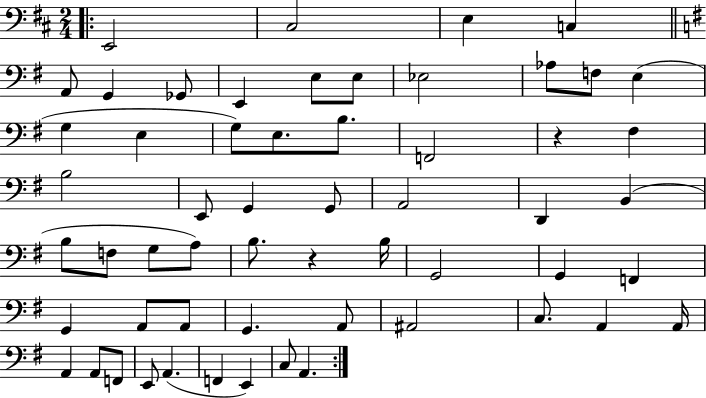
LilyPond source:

{
  \clef bass
  \numericTimeSignature
  \time 2/4
  \key d \major
  \repeat volta 2 { \bar ".|:" e,2 | cis2 | e4 c4 | \bar "||" \break \key e \minor a,8 g,4 ges,8 | e,4 e8 e8 | ees2 | aes8 f8 e4( | \break g4 e4 | g8) e8. b8. | f,2 | r4 fis4 | \break b2 | e,8 g,4 g,8 | a,2 | d,4 b,4( | \break b8 f8 g8 a8) | b8. r4 b16 | g,2 | g,4 f,4 | \break g,4 a,8 a,8 | g,4. a,8 | ais,2 | c8. a,4 a,16 | \break a,4 a,8 f,8 | e,8 a,4.( | f,4 e,4) | c8 a,4. | \break }
}